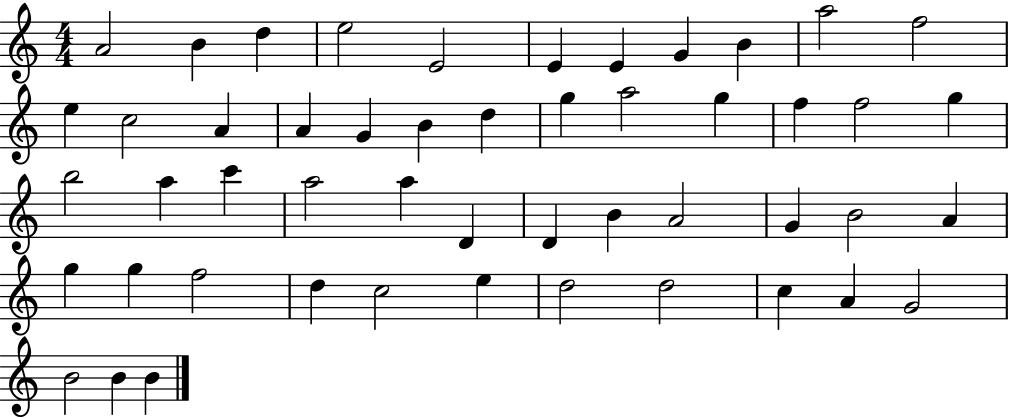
A4/h B4/q D5/q E5/h E4/h E4/q E4/q G4/q B4/q A5/h F5/h E5/q C5/h A4/q A4/q G4/q B4/q D5/q G5/q A5/h G5/q F5/q F5/h G5/q B5/h A5/q C6/q A5/h A5/q D4/q D4/q B4/q A4/h G4/q B4/h A4/q G5/q G5/q F5/h D5/q C5/h E5/q D5/h D5/h C5/q A4/q G4/h B4/h B4/q B4/q